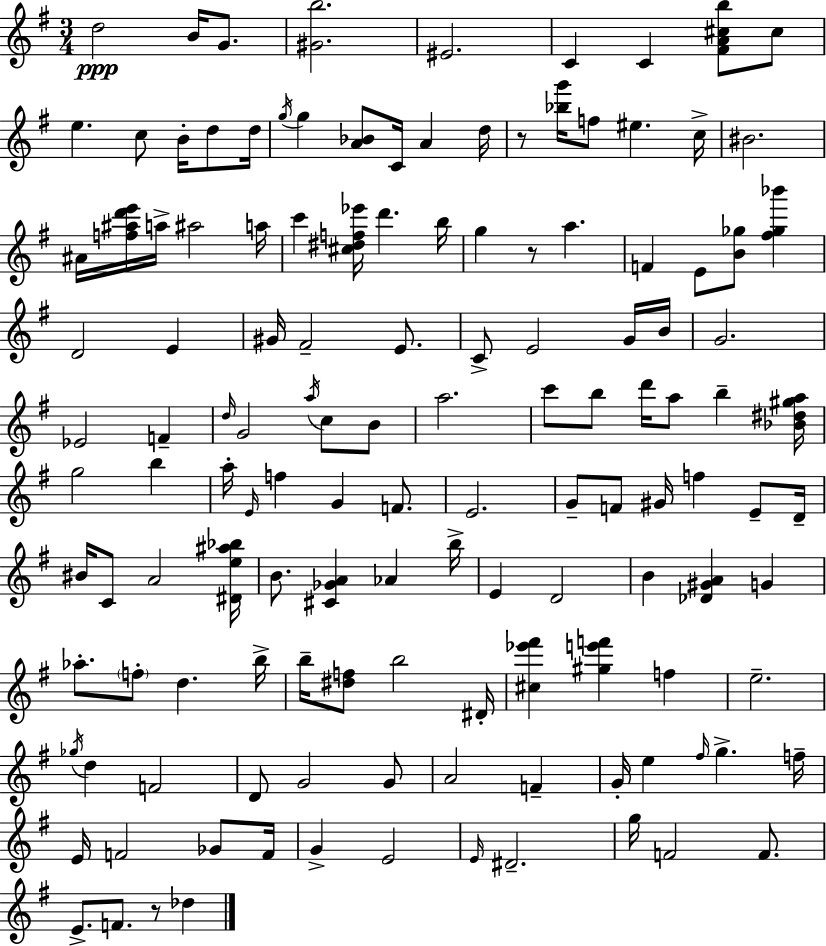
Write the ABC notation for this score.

X:1
T:
M:3/4
L:1/8
K:Em
!ppp!d4 B/2 G3/2 | [^Gb]6 | ^E6 | C2 C2 [FA^cb] ^c |
e3 c .B/2 d d/2 | {/g/2} g2 [A_B] C/2 A2 d/2 | z [_bg']/2 =f ^e3 !accent!c/2 | ^B6 |
^A/2 [=f^ad'e']/2 !accent!=a/2 ^a4 =a/2 | c'2 [^c^d=f_e']/2 =d'3 b/2 | g2 z a3 | =F2 E [B_g] [^f_g_b']2 |
D4 E2 | ^G/2 !tenuto!F4 E3/2 | !accent!C E4 G/2 B/2 | G6 |
_E4 !tenuto!=F2 | {d/2} G4 {/a/2} c B | a6 | c' b d'/2 a !tenuto!b2 [_B^d^ga]/2 |
g4 b2 | .a/2 {E/2} =f2 G2 =F3/2 | E6 | !tenuto!G =F ^G/2 =f2 !tenuto!E !tenuto!D/2 |
^B/2 C A4 [^De^a_b]/2 | B3/2 [^C_GA]2 _A2 !accent!b/2 | E2 D4 | B2 [_D^GA]2 =G2 |
._a3/2 .=f d3 !accent!b/2 | !tenuto!b/2 [^d=f] b4 .^D/2 | [^c_e'f']2 [^g=e'=f']2 =f2 | !tenuto!e6 |
{/_g/2} d2 =F4 | D G4 G | A4 !tenuto!=F2 | .G/2 e2 {f/2} !accent!g3 !tenuto!=f/2 |
E/2 =F4 _G =F/2 | !accent!G2 E4 | {E/2} !tenuto!^D6 | g/2 =F4 =F3/2 |
!accent!E3/2 =F3/2 z _d2 |]